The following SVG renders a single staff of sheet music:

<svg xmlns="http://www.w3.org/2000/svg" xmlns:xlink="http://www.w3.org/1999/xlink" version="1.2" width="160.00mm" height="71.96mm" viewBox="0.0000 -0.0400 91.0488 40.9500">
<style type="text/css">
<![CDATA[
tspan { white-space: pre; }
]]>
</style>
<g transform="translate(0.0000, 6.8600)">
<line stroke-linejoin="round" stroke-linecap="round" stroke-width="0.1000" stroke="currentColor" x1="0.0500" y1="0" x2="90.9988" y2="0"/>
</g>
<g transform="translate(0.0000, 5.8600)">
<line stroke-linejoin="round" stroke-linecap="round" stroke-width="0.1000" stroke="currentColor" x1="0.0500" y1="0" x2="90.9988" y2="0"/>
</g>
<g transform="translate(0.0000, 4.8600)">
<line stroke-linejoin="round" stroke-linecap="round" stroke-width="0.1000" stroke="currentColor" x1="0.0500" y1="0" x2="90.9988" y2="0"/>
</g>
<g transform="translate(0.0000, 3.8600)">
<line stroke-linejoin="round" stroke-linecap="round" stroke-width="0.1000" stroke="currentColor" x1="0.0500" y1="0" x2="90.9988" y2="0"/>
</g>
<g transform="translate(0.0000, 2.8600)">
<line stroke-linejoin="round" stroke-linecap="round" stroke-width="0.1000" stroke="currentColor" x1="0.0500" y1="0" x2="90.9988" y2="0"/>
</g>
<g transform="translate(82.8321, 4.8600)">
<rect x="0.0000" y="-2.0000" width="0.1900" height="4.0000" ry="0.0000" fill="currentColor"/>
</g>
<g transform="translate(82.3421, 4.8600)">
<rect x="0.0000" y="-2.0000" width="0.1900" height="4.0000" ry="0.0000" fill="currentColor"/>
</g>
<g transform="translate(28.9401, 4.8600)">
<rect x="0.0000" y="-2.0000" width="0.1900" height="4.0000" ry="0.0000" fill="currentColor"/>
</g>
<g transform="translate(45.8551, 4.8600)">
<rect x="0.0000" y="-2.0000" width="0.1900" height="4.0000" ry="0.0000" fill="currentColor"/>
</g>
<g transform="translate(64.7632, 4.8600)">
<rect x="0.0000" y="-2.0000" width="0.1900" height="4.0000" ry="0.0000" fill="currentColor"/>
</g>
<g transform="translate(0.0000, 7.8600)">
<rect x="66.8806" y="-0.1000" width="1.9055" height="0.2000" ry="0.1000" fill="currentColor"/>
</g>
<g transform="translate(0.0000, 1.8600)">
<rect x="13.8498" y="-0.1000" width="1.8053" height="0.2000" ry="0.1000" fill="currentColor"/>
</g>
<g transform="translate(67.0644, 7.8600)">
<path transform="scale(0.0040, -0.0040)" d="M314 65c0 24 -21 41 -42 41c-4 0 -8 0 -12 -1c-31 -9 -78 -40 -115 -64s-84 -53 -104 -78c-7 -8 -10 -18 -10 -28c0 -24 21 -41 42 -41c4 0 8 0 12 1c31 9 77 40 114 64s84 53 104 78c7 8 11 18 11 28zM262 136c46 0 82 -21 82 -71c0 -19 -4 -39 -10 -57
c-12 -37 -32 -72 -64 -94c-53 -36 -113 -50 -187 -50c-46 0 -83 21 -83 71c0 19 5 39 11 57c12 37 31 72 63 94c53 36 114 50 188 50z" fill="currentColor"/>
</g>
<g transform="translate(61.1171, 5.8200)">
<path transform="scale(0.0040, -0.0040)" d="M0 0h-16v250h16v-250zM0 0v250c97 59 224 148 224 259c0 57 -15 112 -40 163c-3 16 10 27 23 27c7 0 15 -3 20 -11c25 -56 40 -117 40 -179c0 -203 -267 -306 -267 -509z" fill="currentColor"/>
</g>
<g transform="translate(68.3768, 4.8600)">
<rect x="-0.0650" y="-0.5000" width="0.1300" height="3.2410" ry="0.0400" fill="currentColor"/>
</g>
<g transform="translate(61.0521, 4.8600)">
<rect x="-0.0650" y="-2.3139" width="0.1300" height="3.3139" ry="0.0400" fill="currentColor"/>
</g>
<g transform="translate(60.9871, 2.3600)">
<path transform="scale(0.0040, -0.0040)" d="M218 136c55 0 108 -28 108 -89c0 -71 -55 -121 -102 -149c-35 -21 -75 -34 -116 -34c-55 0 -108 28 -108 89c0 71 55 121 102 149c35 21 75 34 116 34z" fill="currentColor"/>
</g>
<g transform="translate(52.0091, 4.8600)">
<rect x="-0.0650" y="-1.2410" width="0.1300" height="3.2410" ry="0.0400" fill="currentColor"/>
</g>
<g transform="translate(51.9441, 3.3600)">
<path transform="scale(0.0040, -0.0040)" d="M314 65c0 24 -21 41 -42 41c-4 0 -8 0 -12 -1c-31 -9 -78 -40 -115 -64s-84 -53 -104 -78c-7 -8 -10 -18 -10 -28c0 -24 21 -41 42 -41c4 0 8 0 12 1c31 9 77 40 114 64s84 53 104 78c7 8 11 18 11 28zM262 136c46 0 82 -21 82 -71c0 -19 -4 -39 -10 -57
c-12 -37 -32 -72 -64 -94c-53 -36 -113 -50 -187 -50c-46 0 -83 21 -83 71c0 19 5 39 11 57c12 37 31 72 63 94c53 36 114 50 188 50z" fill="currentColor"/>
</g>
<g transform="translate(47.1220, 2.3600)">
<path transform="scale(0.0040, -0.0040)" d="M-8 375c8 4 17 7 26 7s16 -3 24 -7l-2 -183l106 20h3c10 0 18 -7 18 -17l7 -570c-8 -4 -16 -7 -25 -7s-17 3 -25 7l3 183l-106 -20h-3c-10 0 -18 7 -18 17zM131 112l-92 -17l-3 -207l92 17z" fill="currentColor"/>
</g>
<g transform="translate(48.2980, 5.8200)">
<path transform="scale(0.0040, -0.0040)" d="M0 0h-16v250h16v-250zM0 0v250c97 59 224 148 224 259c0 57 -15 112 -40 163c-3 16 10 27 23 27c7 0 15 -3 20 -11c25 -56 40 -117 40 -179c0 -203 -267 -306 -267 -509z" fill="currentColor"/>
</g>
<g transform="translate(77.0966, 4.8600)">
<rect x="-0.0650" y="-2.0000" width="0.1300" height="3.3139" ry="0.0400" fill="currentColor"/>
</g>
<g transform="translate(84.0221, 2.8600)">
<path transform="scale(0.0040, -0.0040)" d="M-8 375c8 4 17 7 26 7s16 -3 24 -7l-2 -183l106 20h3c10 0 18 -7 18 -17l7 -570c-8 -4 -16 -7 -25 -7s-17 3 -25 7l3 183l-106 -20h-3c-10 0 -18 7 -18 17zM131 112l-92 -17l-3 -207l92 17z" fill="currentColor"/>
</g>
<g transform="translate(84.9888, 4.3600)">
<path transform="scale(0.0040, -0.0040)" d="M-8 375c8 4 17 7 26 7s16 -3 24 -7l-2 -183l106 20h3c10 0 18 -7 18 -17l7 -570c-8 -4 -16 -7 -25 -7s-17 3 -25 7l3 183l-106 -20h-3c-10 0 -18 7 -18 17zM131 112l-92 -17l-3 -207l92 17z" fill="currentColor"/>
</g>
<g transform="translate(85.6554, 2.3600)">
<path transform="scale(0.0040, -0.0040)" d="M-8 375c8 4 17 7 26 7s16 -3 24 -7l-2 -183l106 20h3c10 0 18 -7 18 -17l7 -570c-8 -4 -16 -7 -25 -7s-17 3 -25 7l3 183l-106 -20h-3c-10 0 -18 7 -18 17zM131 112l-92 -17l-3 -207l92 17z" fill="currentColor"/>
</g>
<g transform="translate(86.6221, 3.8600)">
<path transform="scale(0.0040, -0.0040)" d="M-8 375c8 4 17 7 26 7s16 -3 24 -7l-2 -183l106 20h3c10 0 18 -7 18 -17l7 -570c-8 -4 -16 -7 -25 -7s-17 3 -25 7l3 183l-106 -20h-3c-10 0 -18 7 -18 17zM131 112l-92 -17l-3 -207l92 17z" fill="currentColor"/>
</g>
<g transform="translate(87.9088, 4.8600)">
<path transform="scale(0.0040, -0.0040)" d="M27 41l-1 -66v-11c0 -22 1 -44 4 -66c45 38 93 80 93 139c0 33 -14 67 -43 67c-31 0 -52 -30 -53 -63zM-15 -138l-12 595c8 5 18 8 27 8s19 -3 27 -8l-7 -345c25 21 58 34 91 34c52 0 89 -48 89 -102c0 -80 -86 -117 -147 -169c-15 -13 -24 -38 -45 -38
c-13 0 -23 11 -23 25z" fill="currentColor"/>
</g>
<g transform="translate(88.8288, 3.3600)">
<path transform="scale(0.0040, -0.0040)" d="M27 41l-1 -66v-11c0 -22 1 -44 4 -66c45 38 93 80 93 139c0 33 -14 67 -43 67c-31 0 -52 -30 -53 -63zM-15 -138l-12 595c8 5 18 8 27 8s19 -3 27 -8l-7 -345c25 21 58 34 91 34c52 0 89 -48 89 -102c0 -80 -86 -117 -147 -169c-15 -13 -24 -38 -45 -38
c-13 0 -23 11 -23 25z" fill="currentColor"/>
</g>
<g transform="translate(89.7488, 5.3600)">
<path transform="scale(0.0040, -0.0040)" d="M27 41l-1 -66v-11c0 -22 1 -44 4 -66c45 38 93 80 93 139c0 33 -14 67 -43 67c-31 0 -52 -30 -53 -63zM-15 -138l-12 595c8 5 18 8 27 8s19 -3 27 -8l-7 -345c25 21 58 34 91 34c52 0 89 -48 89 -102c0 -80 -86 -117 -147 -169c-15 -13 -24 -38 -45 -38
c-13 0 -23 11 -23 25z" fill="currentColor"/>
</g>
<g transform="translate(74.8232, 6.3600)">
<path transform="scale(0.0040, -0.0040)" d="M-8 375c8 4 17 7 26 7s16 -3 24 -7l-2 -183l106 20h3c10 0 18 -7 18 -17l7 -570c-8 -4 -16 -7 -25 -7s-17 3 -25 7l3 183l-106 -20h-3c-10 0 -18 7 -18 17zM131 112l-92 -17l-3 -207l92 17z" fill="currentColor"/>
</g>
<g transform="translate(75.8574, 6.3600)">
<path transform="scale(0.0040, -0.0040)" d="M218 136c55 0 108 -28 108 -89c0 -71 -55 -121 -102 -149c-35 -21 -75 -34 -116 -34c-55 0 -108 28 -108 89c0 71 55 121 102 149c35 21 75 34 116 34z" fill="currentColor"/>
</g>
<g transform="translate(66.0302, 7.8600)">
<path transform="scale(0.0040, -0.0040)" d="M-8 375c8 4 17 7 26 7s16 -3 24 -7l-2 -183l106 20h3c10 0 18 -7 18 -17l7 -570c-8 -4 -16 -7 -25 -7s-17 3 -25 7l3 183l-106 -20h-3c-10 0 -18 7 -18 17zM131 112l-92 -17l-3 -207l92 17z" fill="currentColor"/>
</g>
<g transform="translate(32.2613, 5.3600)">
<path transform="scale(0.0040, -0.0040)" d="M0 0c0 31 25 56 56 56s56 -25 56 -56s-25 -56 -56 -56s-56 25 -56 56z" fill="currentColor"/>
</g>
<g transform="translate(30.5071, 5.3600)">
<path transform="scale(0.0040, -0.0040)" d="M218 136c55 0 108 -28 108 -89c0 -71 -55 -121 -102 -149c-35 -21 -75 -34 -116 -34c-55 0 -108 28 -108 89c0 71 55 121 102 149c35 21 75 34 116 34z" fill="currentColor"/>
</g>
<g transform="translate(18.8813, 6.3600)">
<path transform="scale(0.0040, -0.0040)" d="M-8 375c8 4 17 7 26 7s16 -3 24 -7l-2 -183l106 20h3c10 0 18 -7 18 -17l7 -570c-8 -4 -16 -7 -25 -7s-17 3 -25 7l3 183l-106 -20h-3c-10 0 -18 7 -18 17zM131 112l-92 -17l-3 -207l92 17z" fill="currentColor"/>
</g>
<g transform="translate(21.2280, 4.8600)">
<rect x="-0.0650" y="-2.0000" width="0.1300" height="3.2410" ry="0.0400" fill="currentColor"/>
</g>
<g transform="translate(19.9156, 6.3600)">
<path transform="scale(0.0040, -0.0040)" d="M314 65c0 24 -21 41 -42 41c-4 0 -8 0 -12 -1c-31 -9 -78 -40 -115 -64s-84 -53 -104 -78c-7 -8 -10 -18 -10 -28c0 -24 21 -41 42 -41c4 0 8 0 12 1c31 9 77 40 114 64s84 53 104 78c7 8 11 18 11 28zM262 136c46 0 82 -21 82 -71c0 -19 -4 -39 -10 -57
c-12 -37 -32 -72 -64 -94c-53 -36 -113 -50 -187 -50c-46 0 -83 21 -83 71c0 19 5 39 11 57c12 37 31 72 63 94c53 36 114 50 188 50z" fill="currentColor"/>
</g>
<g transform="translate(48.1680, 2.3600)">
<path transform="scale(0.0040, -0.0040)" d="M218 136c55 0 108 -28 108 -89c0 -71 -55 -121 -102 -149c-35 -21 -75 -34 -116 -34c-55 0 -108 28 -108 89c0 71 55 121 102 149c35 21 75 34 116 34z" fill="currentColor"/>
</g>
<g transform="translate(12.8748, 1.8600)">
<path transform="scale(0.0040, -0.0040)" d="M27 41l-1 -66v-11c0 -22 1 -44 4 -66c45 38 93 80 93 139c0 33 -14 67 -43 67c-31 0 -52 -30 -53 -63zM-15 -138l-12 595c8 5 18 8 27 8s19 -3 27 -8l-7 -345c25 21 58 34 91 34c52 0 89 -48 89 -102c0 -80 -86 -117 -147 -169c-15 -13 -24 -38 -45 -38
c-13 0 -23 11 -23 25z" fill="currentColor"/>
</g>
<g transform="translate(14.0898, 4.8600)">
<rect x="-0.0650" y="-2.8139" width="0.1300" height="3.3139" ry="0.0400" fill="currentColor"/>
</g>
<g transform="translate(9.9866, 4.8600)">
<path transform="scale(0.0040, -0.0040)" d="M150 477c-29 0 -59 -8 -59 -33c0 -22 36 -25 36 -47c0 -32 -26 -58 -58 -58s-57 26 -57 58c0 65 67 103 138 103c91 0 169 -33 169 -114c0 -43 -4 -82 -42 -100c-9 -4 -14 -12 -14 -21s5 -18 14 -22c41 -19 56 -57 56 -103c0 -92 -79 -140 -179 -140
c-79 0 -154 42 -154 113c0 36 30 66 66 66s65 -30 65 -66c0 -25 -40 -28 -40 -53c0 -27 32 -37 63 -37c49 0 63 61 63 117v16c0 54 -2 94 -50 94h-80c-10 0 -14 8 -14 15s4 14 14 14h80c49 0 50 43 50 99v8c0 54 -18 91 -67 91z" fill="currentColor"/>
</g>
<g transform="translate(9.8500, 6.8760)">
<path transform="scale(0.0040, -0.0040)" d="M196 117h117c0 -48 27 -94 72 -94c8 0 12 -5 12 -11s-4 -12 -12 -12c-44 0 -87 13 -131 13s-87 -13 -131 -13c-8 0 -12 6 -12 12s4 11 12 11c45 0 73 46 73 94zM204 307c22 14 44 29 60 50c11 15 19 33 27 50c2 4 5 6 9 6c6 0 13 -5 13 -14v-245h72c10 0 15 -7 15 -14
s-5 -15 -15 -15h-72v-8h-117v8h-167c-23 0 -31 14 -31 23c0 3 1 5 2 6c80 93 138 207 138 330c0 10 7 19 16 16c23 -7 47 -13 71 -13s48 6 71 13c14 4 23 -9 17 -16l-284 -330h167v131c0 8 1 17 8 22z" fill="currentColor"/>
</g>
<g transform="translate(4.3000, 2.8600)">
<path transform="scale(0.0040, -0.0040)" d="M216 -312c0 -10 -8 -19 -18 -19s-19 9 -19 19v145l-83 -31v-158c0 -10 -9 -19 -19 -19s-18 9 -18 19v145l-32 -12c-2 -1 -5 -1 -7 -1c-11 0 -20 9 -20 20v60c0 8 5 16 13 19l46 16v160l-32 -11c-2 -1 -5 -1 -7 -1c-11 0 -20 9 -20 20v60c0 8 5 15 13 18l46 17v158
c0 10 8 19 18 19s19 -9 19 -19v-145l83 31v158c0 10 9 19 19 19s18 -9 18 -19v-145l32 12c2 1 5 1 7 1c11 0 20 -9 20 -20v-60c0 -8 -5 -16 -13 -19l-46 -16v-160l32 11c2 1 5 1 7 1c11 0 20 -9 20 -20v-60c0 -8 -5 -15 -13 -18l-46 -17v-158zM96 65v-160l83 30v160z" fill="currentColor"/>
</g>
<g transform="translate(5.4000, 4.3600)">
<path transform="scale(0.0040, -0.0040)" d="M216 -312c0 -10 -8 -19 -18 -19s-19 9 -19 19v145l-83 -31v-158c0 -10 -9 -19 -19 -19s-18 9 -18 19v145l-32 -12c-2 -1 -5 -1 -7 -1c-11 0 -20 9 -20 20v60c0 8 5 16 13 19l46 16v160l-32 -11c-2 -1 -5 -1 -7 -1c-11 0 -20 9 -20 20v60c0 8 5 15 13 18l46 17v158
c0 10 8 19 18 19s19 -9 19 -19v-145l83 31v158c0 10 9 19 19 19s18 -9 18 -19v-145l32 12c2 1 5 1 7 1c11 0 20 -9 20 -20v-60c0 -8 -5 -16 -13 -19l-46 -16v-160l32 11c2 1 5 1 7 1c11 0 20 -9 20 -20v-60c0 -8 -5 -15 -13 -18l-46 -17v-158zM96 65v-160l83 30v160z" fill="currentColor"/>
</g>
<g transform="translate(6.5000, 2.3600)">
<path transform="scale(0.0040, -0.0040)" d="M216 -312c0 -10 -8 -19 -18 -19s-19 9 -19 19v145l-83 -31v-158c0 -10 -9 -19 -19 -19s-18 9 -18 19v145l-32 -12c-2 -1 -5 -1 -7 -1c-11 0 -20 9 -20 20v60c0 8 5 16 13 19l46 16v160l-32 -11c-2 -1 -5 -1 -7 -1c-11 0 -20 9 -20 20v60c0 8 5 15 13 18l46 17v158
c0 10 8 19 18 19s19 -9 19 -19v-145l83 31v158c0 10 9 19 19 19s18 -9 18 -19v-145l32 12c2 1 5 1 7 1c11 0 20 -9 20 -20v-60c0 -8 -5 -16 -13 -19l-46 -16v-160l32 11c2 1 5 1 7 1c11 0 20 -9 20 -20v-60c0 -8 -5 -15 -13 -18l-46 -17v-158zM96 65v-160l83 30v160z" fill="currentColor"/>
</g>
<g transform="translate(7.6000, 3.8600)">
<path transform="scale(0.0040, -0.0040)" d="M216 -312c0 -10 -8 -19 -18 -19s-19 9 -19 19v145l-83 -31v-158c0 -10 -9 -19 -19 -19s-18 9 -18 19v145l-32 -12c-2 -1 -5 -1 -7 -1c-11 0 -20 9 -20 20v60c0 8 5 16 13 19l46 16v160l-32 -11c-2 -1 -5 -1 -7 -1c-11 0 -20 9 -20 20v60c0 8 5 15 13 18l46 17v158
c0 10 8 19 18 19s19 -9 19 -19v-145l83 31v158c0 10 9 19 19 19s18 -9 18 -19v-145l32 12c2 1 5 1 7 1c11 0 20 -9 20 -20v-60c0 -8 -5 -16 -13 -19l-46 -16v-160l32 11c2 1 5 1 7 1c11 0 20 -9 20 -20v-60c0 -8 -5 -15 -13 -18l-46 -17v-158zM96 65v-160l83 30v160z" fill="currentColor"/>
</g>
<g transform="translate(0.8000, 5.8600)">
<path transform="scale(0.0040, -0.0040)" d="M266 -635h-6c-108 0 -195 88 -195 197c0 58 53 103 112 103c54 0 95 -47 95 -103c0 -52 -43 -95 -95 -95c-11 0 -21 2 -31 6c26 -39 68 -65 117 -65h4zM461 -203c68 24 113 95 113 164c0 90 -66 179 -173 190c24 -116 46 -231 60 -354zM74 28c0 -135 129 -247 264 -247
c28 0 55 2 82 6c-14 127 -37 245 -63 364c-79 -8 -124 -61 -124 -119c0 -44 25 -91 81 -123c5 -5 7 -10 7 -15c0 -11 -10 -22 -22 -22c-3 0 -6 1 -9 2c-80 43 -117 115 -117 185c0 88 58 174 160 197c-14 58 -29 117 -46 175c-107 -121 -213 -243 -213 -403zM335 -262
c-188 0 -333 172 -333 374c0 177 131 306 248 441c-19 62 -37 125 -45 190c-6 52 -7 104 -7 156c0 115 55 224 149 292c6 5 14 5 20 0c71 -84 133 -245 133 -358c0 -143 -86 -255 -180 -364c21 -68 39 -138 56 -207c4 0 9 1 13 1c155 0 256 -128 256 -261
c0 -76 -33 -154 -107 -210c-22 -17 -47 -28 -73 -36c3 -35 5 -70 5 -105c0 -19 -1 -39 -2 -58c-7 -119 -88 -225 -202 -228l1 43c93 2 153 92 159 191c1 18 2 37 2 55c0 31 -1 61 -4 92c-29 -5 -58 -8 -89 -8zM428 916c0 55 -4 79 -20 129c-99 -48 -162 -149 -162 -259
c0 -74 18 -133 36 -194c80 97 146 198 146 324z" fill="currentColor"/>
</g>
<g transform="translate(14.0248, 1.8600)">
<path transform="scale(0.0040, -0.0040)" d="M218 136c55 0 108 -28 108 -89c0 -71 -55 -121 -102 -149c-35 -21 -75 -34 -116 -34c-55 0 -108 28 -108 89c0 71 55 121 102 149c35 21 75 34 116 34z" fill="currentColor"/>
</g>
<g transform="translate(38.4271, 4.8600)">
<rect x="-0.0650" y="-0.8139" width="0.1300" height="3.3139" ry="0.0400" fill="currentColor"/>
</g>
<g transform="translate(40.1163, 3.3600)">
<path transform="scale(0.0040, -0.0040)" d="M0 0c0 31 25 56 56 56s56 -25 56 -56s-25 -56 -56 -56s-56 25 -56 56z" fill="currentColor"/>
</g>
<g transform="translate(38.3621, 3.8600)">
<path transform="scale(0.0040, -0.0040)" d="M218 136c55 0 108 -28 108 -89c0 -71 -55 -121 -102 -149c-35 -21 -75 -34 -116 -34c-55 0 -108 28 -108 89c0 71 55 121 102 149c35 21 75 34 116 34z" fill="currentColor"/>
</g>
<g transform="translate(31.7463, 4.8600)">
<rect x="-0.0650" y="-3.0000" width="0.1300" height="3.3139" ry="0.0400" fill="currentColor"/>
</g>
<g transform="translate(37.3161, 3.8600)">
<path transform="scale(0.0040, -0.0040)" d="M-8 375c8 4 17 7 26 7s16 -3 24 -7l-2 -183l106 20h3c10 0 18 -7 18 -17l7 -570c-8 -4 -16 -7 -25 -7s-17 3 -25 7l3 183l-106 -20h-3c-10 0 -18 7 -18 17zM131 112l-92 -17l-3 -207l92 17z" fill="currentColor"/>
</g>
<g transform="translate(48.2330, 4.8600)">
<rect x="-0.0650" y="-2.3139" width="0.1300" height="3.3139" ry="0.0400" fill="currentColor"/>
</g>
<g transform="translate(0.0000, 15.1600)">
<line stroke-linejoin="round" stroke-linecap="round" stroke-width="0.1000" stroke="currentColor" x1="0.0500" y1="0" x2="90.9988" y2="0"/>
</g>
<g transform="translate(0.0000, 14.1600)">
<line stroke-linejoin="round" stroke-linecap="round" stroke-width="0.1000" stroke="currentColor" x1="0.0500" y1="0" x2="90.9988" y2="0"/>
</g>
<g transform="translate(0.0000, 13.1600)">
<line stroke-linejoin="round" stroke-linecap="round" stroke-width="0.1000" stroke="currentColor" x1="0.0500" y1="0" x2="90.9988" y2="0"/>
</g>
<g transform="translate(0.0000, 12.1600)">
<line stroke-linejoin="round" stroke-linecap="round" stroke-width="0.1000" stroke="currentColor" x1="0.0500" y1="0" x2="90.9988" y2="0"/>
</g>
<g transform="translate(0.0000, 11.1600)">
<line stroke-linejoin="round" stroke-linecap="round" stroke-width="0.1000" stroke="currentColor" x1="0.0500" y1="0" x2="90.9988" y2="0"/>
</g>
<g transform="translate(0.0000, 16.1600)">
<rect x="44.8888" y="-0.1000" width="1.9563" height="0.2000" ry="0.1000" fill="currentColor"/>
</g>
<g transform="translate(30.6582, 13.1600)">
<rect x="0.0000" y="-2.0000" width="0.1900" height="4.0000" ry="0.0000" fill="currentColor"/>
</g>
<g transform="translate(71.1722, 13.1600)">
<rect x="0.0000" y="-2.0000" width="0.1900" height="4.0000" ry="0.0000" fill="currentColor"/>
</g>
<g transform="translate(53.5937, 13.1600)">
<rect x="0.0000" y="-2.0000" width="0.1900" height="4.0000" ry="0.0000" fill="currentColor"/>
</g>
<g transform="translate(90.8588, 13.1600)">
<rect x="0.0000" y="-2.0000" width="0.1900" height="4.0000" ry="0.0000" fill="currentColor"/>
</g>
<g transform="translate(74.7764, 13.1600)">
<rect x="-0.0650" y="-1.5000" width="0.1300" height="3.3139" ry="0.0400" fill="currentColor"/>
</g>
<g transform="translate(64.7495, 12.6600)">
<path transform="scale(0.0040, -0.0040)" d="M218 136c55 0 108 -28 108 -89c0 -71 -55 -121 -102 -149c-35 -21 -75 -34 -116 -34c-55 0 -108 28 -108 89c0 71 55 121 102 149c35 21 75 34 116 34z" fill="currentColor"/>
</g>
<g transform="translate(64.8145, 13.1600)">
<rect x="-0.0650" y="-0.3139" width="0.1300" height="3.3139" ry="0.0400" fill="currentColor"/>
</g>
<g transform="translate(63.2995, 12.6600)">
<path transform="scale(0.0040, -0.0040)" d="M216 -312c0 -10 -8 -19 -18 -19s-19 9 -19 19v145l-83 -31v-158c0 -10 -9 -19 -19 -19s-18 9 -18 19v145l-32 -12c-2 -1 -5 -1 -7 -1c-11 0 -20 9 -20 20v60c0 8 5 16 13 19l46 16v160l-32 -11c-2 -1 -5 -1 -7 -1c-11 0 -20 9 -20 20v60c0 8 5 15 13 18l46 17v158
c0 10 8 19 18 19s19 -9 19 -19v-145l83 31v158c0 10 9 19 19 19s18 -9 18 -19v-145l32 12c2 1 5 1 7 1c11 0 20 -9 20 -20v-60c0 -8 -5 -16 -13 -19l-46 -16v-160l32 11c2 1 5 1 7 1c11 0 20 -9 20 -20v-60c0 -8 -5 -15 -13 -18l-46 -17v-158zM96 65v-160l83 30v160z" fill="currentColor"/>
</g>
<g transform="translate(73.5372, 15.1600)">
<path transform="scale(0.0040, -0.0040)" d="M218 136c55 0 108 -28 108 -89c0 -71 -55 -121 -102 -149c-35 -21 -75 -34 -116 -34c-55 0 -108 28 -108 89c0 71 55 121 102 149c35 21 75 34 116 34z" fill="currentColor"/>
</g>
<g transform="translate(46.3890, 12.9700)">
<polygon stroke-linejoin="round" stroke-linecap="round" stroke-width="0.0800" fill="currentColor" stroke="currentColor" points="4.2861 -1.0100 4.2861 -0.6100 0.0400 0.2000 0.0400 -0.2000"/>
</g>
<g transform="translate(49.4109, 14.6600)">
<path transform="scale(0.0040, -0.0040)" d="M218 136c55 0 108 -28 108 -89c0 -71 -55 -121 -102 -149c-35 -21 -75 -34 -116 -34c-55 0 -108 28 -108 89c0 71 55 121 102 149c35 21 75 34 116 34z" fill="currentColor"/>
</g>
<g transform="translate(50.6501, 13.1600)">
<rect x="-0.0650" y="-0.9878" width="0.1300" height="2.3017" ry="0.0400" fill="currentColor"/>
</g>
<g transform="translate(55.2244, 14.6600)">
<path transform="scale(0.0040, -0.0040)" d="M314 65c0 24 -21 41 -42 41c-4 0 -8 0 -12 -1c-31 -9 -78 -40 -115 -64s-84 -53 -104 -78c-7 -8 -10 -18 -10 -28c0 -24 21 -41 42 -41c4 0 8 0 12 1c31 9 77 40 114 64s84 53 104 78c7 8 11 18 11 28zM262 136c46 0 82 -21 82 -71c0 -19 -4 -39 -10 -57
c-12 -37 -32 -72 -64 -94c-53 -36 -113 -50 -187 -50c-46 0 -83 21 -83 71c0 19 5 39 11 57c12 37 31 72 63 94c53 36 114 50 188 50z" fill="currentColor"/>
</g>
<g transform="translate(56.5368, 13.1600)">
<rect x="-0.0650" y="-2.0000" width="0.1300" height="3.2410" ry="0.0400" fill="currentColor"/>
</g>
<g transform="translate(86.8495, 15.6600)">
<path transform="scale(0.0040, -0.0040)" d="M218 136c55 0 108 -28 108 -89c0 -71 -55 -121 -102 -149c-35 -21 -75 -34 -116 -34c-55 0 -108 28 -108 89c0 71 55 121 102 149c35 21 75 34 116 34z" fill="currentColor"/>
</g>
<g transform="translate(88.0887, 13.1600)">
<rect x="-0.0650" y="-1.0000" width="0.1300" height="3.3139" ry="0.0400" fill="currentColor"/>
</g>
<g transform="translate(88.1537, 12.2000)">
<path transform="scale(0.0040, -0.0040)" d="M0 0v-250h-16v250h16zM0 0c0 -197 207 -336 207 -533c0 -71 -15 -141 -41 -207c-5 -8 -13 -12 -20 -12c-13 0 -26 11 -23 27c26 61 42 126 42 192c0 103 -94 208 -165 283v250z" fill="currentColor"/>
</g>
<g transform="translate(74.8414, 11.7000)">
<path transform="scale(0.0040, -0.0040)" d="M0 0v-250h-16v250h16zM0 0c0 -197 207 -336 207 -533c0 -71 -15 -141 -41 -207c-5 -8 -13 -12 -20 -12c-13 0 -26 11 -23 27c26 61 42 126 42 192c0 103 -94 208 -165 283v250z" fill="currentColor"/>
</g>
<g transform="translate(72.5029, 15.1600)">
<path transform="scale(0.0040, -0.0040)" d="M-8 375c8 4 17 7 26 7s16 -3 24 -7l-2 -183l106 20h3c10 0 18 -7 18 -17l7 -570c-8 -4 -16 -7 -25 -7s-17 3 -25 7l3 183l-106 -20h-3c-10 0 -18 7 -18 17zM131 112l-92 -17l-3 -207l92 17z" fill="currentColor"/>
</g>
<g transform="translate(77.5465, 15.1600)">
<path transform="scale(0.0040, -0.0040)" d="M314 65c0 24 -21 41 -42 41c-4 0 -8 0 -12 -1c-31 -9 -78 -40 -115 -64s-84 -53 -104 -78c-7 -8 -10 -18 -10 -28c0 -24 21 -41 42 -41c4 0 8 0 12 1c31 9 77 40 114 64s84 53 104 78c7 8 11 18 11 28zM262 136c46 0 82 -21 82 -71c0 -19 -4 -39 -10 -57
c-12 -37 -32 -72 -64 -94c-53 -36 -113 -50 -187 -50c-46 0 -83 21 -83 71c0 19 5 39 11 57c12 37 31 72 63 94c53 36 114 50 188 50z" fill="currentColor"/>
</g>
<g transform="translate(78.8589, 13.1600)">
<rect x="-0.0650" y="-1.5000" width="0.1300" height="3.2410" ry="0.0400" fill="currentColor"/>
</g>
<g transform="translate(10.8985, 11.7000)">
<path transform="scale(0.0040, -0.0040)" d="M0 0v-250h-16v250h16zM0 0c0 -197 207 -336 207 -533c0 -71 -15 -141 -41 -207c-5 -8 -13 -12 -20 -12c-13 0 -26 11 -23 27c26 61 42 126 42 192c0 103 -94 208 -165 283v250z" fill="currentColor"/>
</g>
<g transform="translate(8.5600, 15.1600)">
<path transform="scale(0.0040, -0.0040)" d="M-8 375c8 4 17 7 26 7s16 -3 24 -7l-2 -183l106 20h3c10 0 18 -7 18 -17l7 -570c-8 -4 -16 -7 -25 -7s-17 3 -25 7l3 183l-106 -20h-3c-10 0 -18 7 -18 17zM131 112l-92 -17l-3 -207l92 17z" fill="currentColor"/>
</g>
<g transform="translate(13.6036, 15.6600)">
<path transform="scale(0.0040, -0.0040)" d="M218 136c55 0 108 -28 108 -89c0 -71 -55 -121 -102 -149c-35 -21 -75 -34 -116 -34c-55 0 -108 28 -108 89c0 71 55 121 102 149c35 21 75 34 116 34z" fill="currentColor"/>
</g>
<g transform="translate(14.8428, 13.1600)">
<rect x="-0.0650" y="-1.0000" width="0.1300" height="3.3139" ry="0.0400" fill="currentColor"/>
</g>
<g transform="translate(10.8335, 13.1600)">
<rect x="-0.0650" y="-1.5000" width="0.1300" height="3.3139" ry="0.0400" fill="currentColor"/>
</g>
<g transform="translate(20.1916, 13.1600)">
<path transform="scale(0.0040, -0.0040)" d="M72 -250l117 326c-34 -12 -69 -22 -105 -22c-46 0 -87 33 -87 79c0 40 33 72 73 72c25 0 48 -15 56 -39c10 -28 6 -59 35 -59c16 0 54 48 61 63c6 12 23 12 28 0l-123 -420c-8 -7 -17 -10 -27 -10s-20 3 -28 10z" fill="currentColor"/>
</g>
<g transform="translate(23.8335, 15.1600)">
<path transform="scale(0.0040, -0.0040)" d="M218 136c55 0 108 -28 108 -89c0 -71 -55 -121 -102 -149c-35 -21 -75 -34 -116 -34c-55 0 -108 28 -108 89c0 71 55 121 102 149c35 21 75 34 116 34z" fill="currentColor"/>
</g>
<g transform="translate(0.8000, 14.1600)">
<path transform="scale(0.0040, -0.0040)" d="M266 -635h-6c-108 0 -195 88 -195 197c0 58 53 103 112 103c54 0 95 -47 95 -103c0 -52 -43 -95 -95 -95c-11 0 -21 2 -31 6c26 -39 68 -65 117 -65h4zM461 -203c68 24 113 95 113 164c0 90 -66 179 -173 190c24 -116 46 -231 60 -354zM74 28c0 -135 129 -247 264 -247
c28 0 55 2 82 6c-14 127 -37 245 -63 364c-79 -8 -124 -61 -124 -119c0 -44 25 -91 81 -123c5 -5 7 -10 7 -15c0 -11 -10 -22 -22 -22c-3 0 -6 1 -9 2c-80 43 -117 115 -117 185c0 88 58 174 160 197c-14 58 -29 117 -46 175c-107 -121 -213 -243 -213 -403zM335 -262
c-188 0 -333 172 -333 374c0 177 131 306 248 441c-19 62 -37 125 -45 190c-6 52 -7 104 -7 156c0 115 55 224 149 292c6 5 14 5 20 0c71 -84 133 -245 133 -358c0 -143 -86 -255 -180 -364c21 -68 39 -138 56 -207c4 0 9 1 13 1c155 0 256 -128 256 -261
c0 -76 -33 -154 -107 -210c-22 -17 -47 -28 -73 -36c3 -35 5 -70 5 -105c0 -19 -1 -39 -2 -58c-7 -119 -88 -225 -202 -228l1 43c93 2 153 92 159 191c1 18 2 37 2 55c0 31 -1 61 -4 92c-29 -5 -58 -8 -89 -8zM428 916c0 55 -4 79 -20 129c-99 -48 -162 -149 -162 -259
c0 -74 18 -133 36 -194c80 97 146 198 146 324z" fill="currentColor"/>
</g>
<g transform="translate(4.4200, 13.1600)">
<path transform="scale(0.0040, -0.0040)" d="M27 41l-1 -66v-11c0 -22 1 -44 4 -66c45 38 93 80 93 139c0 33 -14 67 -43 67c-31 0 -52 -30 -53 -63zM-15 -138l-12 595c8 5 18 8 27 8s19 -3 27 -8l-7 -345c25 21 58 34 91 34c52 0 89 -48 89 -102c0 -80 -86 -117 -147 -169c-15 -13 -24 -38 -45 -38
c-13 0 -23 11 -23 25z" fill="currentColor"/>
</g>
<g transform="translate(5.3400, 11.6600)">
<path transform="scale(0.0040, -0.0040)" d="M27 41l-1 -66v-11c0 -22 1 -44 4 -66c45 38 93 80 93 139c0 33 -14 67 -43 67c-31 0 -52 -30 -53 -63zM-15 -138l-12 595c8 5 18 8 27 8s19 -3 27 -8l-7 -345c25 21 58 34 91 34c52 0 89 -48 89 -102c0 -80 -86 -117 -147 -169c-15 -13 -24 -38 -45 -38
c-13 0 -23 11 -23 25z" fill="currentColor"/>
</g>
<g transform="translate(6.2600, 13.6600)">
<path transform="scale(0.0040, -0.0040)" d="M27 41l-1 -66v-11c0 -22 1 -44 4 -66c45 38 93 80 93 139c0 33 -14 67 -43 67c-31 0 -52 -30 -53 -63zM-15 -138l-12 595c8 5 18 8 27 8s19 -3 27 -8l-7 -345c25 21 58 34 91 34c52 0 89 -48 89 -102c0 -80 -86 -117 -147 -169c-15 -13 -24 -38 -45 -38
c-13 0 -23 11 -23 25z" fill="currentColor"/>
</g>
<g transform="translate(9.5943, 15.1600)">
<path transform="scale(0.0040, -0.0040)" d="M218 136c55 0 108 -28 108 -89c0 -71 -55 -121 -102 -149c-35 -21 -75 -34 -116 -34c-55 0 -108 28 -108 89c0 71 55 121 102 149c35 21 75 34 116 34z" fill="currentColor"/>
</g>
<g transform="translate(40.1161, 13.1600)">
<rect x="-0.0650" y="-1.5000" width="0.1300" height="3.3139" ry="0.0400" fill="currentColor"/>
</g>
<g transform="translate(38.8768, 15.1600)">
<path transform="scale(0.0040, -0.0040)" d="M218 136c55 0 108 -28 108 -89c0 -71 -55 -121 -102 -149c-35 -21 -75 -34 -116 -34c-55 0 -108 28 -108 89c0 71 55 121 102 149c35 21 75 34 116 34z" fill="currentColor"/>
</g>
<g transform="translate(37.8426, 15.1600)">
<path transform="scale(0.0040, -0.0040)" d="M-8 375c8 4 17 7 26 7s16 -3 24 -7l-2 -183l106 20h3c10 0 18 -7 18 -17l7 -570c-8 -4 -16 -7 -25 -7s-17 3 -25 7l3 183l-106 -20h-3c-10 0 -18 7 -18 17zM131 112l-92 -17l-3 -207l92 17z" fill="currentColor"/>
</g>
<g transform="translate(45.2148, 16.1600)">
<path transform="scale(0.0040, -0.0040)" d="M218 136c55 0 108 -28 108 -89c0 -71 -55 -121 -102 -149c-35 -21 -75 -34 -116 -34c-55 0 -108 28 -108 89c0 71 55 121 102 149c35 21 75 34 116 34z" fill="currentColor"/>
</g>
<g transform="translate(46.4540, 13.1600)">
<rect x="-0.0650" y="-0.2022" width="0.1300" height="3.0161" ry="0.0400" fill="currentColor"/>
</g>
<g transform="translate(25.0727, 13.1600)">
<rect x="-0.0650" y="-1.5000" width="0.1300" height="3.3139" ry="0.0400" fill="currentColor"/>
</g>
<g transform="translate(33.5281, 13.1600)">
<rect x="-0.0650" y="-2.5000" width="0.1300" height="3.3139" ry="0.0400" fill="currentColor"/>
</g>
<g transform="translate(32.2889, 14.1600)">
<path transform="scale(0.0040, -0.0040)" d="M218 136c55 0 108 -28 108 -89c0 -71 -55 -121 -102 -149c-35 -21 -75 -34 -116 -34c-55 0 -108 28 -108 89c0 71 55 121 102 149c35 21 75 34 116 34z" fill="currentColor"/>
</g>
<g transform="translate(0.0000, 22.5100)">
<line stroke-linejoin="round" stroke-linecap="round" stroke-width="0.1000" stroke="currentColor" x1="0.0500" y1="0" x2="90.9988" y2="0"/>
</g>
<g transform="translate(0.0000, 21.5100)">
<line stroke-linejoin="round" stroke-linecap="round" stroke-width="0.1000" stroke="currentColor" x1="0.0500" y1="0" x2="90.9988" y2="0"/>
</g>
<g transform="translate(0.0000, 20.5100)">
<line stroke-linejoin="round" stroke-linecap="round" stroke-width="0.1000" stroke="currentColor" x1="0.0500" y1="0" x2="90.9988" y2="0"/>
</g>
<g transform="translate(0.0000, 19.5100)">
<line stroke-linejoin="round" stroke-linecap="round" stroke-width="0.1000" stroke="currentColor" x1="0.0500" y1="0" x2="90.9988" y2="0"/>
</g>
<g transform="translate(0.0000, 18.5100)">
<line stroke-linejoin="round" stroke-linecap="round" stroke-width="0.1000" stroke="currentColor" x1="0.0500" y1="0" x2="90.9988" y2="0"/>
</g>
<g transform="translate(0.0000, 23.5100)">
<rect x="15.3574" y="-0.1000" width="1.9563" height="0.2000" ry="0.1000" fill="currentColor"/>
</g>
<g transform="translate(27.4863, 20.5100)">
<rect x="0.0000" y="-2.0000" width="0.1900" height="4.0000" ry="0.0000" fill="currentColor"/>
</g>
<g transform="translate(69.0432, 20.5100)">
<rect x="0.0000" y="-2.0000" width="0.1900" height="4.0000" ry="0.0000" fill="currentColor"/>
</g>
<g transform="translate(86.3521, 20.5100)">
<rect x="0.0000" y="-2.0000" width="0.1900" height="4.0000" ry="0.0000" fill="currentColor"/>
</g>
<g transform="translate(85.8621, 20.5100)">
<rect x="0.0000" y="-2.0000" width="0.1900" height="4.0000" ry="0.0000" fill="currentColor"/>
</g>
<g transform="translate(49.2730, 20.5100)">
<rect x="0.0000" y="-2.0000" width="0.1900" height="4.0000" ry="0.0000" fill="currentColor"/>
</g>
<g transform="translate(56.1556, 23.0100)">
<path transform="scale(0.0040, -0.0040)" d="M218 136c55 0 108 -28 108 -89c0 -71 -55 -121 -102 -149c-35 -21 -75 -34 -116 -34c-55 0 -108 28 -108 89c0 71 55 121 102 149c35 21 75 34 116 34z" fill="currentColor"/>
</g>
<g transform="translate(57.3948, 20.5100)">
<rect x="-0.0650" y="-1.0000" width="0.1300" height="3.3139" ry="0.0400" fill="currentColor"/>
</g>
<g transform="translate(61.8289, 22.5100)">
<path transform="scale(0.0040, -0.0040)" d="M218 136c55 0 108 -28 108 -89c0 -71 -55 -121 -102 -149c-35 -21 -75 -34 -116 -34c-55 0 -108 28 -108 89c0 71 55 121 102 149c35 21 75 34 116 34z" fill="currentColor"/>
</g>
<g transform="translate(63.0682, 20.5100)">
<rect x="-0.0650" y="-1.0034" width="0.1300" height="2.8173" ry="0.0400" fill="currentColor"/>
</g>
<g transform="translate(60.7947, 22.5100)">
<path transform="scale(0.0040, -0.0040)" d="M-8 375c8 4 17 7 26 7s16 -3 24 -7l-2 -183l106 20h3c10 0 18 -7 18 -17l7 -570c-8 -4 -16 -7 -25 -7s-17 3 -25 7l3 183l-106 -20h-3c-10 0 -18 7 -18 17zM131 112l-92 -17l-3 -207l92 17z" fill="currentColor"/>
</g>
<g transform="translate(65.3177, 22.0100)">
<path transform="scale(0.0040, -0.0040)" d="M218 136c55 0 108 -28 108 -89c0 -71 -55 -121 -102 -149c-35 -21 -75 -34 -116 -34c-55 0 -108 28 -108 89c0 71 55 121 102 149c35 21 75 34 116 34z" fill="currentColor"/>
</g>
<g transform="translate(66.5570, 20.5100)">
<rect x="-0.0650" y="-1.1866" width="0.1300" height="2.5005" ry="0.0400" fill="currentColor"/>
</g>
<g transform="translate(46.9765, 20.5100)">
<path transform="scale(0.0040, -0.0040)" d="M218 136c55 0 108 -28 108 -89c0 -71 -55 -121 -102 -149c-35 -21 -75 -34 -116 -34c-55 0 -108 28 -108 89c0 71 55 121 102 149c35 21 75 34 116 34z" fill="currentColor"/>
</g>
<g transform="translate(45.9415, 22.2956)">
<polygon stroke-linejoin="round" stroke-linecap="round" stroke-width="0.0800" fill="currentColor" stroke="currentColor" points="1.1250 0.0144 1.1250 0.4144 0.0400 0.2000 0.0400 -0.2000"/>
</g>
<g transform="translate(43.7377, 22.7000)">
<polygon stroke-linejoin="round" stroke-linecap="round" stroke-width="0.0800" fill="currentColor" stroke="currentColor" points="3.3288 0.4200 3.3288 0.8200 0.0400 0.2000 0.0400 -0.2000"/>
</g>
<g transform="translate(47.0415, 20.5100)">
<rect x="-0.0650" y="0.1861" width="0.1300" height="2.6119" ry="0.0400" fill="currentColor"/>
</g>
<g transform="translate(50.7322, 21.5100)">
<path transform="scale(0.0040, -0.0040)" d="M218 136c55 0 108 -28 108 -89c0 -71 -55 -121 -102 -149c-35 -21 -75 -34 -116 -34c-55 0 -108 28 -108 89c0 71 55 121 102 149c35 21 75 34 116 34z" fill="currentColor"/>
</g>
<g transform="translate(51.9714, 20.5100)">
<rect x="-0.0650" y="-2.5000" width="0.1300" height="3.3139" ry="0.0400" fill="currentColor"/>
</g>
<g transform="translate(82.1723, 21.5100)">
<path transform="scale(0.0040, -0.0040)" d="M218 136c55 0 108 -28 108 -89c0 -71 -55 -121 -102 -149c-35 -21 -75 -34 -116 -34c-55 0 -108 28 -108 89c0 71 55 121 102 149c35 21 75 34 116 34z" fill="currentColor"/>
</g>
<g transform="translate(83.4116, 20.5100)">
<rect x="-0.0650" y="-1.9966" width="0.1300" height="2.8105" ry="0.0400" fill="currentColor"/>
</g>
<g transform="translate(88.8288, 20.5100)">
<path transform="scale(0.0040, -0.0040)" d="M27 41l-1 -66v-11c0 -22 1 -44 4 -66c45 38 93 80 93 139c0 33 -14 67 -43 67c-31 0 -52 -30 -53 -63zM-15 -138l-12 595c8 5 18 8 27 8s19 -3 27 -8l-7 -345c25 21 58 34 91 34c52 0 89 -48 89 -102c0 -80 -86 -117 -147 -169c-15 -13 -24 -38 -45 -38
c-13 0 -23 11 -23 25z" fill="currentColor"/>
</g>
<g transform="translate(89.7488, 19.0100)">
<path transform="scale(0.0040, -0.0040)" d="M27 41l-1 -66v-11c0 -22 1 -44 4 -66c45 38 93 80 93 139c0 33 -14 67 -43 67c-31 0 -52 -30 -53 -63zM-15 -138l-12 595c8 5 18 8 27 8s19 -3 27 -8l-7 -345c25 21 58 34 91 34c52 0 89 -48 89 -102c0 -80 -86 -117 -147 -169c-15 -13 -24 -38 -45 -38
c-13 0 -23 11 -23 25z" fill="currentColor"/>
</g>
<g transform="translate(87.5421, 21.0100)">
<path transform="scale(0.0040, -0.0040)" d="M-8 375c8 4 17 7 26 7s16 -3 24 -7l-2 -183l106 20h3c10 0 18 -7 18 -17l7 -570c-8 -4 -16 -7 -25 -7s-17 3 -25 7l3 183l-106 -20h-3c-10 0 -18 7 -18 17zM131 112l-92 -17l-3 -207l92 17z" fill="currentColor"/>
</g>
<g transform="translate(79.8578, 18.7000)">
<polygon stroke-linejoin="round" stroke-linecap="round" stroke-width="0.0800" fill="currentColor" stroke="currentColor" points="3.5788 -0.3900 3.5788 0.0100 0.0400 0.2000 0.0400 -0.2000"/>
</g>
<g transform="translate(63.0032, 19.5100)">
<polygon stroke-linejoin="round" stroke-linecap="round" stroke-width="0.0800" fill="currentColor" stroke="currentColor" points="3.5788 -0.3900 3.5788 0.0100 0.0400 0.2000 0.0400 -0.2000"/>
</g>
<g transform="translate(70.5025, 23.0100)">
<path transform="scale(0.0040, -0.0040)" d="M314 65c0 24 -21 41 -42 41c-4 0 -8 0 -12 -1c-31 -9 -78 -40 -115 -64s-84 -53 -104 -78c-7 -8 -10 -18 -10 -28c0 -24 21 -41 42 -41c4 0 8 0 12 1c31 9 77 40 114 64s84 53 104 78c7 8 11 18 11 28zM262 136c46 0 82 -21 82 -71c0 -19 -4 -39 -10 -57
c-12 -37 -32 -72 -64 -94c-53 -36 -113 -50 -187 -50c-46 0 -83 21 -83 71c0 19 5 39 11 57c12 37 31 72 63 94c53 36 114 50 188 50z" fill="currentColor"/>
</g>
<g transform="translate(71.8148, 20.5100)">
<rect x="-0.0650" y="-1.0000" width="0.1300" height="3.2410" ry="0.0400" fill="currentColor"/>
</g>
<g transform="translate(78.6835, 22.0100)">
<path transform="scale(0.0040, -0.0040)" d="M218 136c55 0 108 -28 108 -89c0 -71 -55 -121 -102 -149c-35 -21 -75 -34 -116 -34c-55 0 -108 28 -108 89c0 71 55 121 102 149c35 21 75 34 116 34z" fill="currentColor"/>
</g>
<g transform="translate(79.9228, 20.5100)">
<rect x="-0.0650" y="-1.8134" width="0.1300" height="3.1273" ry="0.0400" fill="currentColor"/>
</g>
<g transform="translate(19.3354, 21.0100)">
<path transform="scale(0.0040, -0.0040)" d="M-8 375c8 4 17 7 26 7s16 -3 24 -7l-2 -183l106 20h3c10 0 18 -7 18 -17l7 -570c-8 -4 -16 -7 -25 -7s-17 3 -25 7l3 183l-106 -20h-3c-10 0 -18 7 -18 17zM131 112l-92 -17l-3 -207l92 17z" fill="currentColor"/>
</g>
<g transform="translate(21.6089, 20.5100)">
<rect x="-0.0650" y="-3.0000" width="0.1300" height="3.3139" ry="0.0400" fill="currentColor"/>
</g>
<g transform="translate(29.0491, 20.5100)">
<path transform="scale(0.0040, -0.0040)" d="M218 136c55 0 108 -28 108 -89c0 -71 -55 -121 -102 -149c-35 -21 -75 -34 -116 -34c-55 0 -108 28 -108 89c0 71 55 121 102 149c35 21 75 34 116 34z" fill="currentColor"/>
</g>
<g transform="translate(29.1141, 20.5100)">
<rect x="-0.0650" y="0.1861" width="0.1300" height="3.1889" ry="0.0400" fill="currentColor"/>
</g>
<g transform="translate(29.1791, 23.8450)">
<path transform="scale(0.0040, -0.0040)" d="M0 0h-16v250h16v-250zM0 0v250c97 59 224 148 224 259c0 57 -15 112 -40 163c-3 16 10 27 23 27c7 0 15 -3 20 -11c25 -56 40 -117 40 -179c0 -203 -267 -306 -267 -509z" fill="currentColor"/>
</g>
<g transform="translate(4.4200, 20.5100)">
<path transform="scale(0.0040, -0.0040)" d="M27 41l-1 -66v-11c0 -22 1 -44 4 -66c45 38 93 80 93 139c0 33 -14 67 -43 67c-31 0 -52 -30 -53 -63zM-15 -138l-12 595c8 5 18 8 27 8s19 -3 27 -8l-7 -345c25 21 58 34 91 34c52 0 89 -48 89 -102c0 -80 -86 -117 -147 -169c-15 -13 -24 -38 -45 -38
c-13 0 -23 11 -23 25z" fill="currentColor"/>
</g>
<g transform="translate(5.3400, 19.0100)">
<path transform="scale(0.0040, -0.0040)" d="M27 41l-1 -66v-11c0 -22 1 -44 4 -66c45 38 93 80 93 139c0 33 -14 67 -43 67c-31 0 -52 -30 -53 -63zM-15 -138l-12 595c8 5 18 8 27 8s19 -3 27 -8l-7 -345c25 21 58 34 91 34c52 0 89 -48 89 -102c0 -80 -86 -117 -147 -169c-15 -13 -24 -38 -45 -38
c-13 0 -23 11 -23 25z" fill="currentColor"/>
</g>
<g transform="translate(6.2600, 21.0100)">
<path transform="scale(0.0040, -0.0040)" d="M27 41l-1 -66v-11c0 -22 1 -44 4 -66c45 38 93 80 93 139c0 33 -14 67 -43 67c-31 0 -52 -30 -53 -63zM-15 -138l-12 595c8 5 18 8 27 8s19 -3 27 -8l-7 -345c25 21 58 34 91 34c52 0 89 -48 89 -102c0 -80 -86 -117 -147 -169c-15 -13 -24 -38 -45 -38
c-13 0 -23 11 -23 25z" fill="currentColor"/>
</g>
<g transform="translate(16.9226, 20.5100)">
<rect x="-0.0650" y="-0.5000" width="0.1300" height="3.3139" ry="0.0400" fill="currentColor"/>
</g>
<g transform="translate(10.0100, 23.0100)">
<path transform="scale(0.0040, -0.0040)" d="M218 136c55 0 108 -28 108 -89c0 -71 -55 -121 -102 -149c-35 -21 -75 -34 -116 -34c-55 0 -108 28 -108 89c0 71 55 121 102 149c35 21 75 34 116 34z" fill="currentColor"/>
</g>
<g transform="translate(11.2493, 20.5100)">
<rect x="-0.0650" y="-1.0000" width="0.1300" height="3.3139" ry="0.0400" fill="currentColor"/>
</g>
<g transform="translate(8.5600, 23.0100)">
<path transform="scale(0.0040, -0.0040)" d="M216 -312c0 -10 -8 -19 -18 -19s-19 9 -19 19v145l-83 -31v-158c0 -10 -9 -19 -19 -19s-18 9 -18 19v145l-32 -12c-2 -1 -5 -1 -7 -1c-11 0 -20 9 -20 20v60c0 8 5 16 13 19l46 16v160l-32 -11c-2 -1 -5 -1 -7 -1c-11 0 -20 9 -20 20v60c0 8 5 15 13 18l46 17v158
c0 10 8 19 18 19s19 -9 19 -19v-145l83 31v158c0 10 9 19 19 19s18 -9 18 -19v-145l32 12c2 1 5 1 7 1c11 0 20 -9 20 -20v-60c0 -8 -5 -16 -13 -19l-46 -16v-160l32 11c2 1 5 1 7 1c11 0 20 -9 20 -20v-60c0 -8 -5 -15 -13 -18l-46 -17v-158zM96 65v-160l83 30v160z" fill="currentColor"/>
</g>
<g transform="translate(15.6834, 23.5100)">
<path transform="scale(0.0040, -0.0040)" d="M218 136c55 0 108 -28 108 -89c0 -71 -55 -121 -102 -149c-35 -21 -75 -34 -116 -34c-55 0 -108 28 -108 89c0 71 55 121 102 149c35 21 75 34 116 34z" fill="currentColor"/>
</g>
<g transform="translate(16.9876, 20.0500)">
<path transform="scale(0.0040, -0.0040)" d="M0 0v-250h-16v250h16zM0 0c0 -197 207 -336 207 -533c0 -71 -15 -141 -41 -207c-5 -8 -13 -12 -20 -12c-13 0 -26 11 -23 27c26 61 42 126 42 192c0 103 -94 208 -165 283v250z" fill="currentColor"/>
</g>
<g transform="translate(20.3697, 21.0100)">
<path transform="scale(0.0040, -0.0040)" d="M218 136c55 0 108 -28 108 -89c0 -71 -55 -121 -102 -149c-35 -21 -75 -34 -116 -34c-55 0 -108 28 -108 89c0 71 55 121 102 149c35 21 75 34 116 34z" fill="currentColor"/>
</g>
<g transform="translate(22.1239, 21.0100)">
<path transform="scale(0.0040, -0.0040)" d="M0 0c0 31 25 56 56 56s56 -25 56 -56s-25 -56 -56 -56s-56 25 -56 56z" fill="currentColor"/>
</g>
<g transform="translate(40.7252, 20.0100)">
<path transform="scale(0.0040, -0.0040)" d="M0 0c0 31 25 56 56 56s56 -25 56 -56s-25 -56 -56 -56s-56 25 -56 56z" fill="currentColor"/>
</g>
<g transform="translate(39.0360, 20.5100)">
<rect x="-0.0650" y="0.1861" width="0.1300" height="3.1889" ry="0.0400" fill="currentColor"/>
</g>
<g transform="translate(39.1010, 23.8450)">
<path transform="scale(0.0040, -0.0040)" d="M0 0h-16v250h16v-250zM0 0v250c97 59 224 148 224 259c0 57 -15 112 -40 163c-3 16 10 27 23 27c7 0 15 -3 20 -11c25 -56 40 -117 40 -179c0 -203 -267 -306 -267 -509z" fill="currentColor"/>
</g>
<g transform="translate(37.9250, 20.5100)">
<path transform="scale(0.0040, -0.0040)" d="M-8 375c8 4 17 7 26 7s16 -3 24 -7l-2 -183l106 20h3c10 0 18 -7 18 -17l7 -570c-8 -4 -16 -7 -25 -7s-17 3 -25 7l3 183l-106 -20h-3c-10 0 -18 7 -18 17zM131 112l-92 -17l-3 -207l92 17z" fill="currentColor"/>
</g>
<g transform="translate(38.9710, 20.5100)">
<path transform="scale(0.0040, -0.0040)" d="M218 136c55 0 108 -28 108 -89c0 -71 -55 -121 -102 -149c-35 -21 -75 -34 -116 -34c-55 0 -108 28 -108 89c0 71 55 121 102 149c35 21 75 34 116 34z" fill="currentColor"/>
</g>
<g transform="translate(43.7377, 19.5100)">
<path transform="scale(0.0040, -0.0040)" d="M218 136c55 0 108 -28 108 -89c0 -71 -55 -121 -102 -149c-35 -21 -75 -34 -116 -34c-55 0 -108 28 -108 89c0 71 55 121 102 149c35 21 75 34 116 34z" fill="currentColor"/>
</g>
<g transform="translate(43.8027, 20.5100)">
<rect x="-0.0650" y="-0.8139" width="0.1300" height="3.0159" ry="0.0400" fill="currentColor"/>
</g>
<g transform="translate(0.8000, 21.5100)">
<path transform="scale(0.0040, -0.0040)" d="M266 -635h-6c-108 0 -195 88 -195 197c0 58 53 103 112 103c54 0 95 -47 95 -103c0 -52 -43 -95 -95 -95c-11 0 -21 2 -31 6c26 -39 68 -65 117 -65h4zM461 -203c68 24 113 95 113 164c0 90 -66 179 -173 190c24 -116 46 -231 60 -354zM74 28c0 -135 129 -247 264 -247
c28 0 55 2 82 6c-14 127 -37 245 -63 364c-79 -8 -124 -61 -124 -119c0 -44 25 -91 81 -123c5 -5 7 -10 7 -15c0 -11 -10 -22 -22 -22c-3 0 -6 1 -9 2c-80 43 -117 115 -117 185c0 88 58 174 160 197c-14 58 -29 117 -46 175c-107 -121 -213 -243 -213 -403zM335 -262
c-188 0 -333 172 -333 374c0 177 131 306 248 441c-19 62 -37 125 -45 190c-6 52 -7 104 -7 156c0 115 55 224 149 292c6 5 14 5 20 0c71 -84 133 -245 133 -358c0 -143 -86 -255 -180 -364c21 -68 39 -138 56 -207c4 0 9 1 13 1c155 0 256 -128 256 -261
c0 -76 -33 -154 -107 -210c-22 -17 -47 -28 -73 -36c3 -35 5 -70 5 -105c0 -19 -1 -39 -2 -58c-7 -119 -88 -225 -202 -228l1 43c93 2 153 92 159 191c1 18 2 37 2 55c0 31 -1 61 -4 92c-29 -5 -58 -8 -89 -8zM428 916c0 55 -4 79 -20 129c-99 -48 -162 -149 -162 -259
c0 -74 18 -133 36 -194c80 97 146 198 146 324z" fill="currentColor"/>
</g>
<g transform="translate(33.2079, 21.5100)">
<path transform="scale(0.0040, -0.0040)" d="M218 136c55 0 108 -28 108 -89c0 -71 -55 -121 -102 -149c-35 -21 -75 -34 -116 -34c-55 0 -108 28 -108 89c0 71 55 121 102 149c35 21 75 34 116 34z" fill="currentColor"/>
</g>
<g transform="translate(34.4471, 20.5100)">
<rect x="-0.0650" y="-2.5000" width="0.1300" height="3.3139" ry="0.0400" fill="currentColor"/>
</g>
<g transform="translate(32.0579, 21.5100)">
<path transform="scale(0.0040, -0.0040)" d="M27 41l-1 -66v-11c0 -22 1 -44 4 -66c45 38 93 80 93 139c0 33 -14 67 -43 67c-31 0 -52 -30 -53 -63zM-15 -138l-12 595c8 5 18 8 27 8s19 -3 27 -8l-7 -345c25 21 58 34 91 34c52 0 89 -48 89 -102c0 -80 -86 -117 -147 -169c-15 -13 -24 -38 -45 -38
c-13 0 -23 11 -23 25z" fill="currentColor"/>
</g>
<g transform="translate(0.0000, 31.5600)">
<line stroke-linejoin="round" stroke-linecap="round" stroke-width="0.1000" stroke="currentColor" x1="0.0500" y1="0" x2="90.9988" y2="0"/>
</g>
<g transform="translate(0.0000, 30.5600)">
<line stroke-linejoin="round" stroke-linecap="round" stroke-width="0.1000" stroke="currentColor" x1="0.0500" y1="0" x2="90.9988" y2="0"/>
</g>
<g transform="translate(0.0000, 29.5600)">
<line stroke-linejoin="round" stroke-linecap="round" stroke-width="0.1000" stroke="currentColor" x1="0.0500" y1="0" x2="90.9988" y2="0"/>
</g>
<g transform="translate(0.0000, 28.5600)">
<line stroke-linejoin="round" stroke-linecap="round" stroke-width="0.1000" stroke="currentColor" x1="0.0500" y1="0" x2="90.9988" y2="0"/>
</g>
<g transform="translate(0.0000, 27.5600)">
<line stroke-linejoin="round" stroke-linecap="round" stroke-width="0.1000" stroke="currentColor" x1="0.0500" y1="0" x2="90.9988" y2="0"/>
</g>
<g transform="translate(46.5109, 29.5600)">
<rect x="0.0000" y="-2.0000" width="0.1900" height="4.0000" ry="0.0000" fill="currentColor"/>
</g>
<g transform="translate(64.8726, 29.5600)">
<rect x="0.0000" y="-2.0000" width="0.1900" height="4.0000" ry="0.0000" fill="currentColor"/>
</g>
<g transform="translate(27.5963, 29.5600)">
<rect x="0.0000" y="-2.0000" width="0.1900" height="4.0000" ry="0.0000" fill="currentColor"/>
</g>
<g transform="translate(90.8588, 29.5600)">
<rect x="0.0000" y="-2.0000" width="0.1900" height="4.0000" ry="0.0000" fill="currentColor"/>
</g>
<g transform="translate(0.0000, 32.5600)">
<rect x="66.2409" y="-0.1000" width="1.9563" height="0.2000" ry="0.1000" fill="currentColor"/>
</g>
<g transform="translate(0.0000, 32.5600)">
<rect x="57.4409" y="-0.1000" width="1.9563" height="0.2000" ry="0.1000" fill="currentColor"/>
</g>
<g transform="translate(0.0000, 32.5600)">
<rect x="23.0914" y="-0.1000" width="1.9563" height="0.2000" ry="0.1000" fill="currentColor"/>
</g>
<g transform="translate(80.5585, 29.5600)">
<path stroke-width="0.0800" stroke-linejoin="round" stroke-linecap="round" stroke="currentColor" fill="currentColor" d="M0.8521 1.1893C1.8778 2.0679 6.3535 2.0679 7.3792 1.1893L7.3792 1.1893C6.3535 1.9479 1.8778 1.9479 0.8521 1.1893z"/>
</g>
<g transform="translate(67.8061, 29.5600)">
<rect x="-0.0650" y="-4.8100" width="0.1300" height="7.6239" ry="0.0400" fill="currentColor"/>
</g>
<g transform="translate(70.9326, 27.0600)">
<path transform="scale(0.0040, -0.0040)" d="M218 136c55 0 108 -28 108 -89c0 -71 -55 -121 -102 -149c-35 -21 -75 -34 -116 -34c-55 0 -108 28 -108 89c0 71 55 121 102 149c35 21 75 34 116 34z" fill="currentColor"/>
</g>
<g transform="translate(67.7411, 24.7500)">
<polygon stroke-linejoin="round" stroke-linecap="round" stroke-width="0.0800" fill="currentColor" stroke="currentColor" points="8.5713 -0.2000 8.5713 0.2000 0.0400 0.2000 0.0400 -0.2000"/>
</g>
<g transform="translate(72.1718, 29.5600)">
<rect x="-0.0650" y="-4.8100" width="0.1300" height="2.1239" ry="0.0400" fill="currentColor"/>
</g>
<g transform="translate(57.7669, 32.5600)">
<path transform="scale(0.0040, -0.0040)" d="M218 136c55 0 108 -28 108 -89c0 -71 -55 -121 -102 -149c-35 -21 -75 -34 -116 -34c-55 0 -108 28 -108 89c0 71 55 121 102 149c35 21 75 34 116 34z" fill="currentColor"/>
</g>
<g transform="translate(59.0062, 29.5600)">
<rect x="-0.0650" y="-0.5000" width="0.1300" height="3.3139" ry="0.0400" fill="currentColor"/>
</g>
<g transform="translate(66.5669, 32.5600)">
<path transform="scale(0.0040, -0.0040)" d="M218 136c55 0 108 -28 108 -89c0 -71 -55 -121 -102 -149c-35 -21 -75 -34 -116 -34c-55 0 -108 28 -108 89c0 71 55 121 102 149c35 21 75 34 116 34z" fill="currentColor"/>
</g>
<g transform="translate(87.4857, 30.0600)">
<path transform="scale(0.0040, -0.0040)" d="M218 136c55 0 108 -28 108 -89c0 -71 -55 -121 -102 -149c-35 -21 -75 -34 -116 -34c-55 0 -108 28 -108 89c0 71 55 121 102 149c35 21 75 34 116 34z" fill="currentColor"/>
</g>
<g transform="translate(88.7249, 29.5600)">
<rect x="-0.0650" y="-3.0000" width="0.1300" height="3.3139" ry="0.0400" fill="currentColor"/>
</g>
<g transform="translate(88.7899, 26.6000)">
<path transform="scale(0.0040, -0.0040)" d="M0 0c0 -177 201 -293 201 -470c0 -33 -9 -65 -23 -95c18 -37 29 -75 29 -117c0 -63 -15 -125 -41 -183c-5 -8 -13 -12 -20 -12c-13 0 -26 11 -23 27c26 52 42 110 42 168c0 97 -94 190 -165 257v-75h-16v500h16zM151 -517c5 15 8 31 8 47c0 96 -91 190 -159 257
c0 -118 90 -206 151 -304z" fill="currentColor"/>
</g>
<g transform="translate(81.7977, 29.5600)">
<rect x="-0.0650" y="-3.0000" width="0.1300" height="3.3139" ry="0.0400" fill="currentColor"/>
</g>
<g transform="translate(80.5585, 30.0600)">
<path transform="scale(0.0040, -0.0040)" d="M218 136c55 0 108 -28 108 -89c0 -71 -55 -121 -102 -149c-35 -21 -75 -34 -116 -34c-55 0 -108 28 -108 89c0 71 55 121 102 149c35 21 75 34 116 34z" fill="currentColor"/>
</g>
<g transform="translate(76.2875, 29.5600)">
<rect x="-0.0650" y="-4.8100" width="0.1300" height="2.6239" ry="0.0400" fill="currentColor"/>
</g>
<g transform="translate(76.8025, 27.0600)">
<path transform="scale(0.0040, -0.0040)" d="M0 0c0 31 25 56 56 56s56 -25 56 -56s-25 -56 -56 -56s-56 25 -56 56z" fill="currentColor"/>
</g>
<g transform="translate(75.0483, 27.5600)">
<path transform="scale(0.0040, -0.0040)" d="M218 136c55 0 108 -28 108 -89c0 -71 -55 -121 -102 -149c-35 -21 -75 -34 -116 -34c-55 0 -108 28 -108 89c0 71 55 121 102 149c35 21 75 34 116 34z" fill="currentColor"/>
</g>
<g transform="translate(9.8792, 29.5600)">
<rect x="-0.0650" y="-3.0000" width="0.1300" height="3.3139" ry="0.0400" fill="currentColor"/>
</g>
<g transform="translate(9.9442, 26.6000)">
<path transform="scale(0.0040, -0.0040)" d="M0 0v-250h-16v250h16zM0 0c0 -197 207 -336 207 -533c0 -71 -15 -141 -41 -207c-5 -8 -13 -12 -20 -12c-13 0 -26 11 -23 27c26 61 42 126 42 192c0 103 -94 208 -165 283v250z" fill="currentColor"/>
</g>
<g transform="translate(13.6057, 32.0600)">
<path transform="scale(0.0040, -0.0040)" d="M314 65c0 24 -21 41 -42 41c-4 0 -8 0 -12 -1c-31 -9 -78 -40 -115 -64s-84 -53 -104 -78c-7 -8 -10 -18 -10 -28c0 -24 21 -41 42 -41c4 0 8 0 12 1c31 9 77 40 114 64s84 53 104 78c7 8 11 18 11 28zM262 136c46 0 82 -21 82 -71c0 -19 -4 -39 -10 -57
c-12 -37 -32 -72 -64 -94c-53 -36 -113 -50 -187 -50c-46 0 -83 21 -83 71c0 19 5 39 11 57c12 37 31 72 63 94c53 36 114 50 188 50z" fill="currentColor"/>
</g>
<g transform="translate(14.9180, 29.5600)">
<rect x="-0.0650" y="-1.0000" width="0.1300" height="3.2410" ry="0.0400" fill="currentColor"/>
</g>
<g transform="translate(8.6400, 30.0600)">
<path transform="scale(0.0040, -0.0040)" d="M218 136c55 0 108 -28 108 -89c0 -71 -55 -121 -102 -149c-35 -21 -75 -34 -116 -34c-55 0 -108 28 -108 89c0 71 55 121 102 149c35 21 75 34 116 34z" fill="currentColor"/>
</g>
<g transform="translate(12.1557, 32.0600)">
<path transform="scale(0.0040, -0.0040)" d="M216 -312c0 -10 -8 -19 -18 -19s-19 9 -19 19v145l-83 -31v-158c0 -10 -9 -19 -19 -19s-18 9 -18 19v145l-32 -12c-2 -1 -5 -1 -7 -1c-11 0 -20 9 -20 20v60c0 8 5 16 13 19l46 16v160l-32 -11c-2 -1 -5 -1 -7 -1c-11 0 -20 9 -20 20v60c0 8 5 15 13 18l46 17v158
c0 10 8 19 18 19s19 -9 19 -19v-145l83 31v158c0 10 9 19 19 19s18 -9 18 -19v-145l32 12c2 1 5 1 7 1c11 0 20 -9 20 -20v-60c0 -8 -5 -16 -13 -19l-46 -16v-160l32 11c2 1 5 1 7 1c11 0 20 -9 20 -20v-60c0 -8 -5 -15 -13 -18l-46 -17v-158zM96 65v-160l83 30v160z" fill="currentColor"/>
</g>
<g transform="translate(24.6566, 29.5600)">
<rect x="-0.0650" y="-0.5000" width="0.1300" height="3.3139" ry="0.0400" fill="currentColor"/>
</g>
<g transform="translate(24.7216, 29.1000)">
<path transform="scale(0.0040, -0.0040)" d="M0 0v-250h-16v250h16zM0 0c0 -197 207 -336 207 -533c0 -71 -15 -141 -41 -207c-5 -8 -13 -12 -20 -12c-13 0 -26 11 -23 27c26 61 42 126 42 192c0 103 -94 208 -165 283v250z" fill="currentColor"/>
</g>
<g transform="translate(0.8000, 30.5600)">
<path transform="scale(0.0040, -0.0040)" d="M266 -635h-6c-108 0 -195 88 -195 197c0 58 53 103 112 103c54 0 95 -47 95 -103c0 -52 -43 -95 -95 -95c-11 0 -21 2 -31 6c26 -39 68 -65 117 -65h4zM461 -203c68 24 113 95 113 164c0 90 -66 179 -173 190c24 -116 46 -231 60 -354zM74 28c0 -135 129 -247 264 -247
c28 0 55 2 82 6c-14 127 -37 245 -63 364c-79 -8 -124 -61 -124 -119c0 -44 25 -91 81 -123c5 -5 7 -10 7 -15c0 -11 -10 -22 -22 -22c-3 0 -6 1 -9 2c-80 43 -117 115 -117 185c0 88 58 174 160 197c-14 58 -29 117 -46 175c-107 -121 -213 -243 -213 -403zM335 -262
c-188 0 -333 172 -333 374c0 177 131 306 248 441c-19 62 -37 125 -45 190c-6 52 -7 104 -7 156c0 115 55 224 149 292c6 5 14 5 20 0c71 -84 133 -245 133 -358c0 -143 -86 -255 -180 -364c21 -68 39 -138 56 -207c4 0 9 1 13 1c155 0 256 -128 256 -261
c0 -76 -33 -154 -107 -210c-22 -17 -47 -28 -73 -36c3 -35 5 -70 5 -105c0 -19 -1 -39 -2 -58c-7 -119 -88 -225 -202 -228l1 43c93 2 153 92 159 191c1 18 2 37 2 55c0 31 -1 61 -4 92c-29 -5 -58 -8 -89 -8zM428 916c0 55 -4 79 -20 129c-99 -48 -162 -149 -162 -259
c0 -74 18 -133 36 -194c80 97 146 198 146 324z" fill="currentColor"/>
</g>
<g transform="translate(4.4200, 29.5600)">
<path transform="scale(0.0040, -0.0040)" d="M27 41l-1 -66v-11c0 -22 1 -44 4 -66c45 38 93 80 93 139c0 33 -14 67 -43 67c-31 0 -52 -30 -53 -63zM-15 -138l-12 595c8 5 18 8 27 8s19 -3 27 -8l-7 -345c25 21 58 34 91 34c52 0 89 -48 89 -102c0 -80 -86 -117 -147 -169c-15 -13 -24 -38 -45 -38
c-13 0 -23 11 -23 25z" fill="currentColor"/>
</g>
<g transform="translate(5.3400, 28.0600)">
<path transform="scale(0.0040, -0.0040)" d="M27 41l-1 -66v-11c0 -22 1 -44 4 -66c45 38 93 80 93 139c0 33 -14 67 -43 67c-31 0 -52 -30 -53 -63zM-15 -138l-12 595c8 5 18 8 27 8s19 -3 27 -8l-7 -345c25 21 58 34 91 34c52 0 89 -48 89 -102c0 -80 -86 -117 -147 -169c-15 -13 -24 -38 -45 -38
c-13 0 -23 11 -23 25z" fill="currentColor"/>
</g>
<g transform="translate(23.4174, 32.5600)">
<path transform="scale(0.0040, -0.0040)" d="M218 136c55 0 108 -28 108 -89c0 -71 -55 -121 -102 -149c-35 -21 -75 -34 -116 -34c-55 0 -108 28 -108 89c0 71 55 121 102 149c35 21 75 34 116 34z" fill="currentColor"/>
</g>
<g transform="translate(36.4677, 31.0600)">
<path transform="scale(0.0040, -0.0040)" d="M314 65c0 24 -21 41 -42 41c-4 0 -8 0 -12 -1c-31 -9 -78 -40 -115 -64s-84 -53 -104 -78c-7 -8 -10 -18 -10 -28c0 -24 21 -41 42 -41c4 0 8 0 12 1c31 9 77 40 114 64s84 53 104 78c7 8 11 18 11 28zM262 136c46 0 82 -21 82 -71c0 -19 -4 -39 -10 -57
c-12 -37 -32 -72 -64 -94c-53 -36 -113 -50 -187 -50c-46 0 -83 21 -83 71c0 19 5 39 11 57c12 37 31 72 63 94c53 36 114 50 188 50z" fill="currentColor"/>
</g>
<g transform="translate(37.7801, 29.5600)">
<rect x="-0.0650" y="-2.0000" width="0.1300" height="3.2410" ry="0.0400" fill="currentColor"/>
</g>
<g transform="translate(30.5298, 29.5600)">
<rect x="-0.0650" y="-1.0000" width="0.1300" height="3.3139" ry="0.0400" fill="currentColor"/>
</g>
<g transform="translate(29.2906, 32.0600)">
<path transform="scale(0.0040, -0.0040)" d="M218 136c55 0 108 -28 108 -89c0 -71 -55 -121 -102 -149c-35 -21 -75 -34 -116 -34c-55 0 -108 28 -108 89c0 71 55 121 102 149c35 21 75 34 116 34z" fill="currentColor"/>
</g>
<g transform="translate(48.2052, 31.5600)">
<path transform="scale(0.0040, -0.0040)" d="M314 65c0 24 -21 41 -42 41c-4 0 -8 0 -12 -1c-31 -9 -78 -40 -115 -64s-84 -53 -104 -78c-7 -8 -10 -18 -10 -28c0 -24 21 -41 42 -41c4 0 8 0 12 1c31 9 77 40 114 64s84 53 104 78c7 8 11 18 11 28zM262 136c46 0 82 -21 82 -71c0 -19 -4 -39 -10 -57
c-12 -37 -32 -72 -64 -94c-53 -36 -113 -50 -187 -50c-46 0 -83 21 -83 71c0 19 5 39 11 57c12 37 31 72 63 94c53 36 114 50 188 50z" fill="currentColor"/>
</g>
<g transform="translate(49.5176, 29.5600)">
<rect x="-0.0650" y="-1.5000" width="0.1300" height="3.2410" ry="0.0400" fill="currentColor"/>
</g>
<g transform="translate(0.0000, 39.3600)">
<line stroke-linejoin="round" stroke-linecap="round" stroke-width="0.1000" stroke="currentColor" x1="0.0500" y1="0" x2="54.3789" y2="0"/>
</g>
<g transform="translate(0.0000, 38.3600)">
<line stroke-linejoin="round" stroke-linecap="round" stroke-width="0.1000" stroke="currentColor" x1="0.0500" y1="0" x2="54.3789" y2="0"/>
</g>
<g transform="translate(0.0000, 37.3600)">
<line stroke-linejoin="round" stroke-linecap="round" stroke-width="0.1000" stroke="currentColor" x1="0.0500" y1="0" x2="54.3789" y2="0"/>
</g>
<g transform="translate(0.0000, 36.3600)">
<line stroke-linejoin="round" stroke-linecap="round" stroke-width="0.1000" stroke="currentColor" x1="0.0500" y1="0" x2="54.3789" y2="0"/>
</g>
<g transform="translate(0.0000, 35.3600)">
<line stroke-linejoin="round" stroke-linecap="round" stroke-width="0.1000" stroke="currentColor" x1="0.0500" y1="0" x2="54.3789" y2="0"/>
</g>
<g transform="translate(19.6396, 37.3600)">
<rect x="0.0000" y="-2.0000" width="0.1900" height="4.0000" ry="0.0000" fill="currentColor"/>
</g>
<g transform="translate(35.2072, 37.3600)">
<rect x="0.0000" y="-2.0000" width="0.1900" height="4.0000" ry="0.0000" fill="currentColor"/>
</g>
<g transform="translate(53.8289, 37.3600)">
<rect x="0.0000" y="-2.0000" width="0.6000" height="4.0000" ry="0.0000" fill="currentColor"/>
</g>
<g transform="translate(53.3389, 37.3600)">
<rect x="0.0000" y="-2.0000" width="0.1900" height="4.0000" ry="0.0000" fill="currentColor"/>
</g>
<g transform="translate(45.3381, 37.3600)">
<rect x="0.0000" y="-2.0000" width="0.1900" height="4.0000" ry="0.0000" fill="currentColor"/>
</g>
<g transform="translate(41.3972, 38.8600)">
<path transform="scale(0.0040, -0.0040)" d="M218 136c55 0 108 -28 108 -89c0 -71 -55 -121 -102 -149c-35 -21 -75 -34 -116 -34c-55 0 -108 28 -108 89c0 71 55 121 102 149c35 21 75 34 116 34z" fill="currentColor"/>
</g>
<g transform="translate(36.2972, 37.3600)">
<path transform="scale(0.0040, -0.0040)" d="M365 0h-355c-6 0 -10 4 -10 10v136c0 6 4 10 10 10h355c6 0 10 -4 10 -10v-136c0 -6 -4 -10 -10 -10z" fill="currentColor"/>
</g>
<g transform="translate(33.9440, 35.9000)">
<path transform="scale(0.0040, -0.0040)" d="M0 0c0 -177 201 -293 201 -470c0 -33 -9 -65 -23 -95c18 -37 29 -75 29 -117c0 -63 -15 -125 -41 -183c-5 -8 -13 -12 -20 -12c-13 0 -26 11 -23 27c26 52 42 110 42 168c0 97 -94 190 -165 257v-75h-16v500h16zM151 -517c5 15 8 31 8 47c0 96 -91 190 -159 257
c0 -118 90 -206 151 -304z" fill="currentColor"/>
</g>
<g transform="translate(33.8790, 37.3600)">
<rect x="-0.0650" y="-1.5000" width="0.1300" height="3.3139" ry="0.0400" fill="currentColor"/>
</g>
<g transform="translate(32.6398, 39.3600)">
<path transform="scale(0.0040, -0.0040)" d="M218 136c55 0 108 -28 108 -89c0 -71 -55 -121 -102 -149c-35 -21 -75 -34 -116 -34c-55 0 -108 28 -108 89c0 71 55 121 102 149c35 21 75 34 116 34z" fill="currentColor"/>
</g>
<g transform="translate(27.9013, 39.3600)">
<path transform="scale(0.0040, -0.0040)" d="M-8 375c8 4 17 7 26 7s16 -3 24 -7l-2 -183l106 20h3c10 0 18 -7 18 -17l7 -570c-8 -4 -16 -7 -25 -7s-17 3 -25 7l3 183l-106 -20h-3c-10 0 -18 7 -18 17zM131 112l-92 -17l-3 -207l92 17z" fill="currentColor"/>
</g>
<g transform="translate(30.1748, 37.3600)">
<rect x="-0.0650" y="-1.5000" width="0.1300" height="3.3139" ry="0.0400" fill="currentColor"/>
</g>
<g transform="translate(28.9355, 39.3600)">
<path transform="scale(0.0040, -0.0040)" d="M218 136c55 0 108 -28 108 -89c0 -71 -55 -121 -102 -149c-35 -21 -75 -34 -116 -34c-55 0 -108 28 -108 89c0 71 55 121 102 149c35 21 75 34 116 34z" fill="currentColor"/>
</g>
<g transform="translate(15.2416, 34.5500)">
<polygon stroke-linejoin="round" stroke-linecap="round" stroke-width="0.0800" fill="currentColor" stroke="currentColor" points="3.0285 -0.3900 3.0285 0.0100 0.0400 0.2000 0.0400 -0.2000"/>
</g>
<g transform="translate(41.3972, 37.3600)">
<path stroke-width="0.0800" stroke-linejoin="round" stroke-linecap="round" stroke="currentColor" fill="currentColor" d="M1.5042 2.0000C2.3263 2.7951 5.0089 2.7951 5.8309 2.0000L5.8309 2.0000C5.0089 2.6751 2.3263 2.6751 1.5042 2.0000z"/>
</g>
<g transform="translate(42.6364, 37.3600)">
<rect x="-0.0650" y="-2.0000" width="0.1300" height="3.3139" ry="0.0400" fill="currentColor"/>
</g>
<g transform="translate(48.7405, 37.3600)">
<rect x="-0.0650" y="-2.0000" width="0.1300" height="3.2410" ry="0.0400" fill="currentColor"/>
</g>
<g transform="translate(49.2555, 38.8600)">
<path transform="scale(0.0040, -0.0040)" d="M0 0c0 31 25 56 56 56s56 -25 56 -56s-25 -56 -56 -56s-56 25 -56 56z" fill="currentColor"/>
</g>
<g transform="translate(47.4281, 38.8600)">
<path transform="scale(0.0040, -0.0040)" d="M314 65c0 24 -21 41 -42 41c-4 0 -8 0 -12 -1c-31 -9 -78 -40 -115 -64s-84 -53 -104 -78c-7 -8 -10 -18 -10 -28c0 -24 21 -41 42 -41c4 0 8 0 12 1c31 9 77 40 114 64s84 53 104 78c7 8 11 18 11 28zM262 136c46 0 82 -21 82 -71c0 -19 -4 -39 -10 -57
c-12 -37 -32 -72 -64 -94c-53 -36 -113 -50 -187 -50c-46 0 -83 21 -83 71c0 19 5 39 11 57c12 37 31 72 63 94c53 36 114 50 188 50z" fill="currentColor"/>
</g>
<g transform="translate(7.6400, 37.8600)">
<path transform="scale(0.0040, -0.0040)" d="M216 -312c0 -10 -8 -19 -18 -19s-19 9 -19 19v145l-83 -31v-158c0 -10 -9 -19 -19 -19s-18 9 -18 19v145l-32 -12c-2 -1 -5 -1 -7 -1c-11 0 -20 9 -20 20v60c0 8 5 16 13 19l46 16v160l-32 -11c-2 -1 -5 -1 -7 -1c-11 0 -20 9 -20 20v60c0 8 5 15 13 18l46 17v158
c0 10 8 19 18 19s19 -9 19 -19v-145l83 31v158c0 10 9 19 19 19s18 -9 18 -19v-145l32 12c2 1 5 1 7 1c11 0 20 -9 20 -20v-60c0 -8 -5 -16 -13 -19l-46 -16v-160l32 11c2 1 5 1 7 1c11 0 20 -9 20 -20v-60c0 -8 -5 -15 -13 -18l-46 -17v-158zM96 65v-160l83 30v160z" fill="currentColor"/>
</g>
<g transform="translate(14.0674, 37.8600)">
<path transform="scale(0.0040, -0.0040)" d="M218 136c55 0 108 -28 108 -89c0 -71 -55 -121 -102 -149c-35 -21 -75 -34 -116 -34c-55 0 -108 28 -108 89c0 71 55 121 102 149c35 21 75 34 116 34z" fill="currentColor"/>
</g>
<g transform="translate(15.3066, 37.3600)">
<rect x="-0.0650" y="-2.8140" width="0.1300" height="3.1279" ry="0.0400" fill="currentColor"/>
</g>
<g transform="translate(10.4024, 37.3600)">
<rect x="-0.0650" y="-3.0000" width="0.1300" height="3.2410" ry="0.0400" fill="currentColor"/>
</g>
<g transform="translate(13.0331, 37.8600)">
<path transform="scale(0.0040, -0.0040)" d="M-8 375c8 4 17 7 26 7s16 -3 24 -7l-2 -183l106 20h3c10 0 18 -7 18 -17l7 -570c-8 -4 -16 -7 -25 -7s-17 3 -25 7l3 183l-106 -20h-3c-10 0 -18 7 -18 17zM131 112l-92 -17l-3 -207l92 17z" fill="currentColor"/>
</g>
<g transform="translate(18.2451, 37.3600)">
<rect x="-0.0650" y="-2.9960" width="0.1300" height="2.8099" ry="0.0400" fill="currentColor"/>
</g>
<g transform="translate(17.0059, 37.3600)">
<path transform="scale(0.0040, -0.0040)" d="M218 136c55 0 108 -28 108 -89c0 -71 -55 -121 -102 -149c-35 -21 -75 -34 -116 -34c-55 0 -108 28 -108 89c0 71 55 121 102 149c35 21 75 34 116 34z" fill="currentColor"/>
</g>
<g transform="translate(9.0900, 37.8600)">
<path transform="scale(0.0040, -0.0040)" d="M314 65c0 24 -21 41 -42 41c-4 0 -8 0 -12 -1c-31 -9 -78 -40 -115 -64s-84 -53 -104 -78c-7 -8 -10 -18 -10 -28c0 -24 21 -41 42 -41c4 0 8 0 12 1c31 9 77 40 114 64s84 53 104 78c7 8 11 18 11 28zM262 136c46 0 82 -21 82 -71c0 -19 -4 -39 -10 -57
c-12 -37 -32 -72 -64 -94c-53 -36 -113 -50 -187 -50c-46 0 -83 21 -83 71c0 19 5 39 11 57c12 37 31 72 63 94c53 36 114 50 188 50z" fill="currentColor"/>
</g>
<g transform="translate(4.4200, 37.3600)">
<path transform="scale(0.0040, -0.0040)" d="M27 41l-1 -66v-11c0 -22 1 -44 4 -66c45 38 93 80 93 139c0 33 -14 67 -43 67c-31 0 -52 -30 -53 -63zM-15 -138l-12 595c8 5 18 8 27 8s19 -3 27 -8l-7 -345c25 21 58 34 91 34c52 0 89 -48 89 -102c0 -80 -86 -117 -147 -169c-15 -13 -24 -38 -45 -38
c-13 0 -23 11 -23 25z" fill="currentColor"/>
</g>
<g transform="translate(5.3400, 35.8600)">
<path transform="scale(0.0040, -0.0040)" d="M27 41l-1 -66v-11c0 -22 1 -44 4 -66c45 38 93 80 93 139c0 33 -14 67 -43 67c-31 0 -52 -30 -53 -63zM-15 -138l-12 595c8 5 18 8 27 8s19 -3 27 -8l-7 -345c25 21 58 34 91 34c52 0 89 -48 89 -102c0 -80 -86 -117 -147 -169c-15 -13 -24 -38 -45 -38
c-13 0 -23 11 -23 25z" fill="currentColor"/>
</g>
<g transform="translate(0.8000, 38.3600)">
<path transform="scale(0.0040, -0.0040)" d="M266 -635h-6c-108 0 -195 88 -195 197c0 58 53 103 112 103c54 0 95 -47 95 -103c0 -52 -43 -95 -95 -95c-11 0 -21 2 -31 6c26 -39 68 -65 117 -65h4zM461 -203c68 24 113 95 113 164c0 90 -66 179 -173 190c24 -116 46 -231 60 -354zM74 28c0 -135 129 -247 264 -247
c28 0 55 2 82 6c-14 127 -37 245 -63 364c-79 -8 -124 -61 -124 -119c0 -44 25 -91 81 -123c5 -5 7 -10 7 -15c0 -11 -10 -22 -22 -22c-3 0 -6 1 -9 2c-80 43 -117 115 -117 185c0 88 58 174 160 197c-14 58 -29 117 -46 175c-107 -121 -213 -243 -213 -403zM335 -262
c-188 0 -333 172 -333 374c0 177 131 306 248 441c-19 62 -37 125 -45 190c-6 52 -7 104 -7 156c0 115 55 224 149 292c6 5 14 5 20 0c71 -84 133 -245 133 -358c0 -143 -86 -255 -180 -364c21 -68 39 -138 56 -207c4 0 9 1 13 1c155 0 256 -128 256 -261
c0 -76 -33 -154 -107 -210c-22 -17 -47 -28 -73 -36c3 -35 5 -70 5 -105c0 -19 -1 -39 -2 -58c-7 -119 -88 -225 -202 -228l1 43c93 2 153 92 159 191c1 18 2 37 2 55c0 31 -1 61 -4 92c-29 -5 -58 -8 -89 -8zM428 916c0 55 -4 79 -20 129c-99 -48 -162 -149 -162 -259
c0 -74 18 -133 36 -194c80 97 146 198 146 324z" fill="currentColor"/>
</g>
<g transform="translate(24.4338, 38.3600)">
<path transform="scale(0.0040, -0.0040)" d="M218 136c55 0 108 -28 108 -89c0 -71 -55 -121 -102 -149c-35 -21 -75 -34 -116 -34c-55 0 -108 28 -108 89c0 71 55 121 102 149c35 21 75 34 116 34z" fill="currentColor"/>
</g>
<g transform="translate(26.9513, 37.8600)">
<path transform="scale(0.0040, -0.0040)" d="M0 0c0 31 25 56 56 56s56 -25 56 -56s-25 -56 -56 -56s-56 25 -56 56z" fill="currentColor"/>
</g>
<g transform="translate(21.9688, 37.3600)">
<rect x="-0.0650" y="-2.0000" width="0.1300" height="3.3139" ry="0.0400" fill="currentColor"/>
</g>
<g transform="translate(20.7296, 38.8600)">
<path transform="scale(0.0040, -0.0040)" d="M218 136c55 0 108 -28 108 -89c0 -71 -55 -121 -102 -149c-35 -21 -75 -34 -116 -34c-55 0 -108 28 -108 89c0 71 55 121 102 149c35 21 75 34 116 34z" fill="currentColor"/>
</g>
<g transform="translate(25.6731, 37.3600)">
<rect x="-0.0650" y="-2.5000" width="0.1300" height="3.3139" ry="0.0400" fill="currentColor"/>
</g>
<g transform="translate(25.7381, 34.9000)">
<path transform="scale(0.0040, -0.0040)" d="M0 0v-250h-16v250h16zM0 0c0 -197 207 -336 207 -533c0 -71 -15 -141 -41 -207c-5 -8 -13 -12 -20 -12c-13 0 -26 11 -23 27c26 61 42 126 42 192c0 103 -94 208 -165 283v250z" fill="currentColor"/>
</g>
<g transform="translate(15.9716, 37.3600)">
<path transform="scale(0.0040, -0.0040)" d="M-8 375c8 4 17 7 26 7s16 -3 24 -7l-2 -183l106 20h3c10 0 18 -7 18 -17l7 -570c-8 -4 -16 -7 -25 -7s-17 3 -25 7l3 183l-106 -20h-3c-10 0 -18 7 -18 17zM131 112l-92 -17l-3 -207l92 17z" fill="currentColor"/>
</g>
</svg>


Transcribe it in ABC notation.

X:1
T:
M:3/4
L:1/8
K:E
_a2 =F4 | A3 =d3 | =g e4 =g | =C4 =F2 ||
K:Eb
=E D2 z =E2 | G2 =E2 C F | F4 ^c2 | =E =E4 D |
^D2 C =A3 | B _G2 =B3/2 d =B/2 | G2 D2 =E F | D4 F G ||
K:Bb
A ^D4 C | D2 F4 | E4 C2 | C g f3/2 A2- A/2 |
^A4 =A =B | F2 G3/2 =E2 =E/2 | z4 F2- | F6 |]